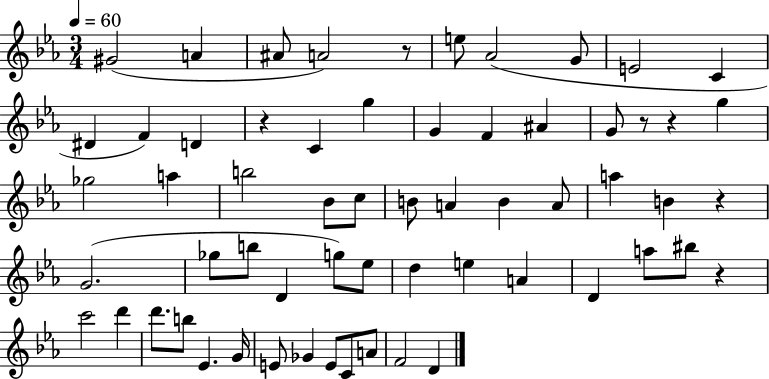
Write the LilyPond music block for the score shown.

{
  \clef treble
  \numericTimeSignature
  \time 3/4
  \key ees \major
  \tempo 4 = 60
  gis'2( a'4 | ais'8 a'2) r8 | e''8 aes'2( g'8 | e'2 c'4 | \break dis'4 f'4) d'4 | r4 c'4 g''4 | g'4 f'4 ais'4 | g'8 r8 r4 g''4 | \break ges''2 a''4 | b''2 bes'8 c''8 | b'8 a'4 b'4 a'8 | a''4 b'4 r4 | \break g'2.( | ges''8 b''8 d'4 g''8) ees''8 | d''4 e''4 a'4 | d'4 a''8 bis''8 r4 | \break c'''2 d'''4 | d'''8. b''8 ees'4. g'16 | e'8 ges'4 e'8 c'8 a'8 | f'2 d'4 | \break \bar "|."
}